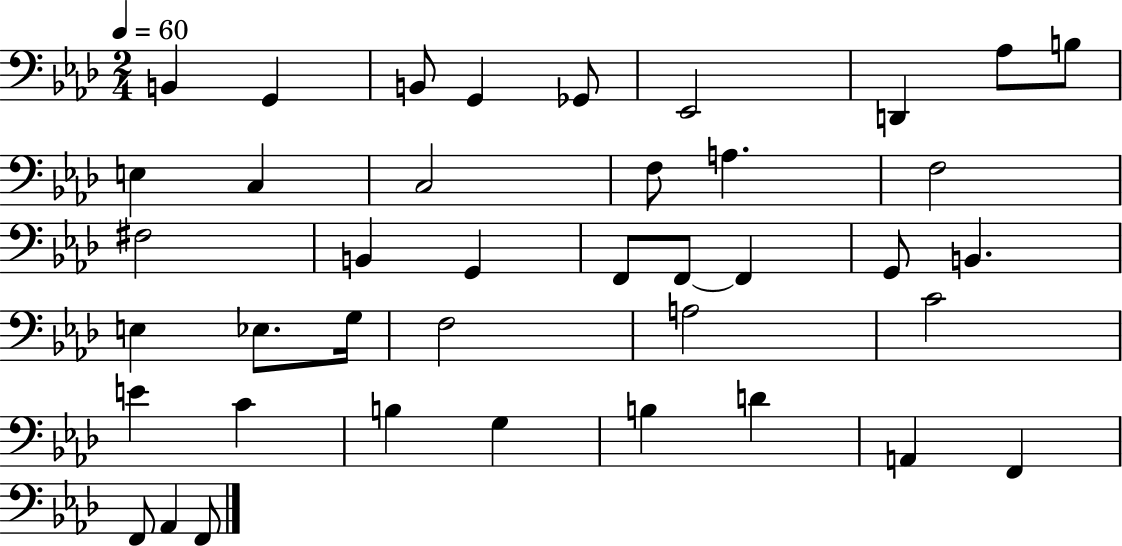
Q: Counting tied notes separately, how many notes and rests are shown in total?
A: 40